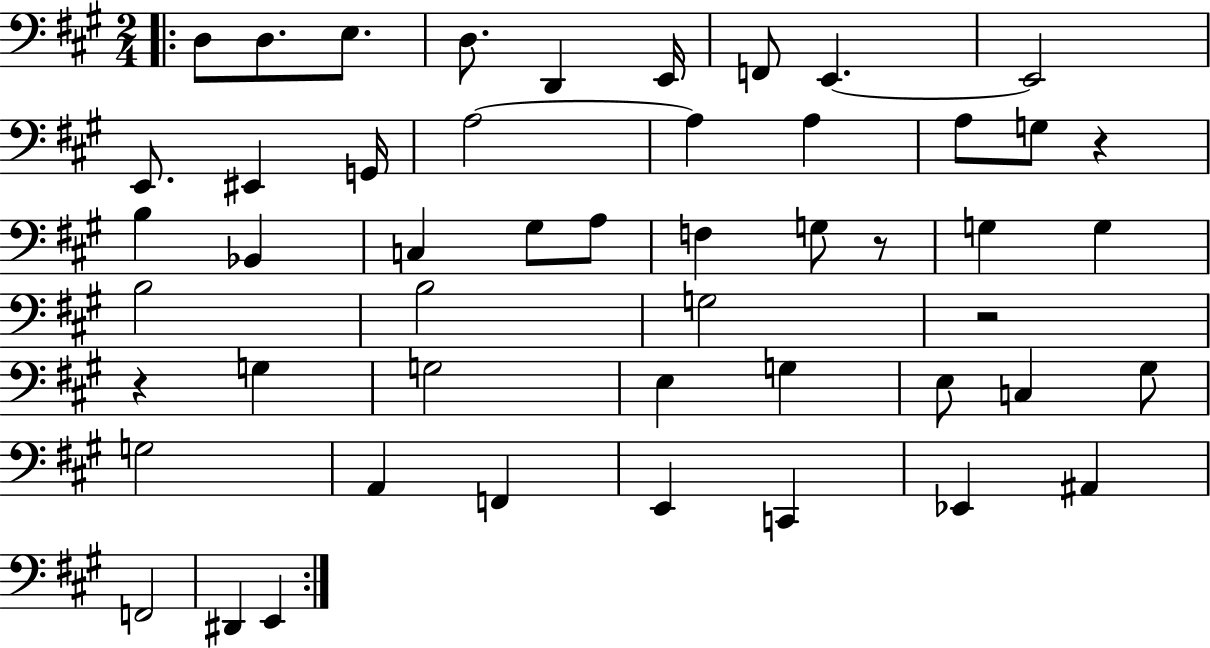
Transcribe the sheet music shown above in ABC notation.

X:1
T:
M:2/4
L:1/8
K:A clef=bass
|: D, D,3/2 E,3/2 | D,3/2 D,,2 E,,/2 | =F,, E,,3- | E,,4 |
E,,3/2 ^E,,2 =G,,/2 | A,4- | A,2 A,2 | A, =G, z2 |
B,2 _B,,2 | =C,2 G, A, | =F,2 =G, z | =G,2 =G,2 |
B,4 | B,4 | =G,4 | z4 |
z2 =G,2 | =G,4 | E,2 =G,2 | E, =C,2 G, |
=G,4 | A,,2 =F,,2 | E,,2 =C,,2 | _E,,2 ^A,,2 |
=F,,4 | ^D,,2 E,,2 :|